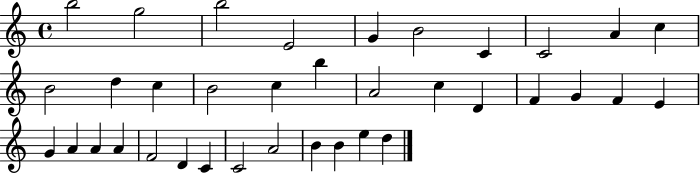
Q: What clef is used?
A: treble